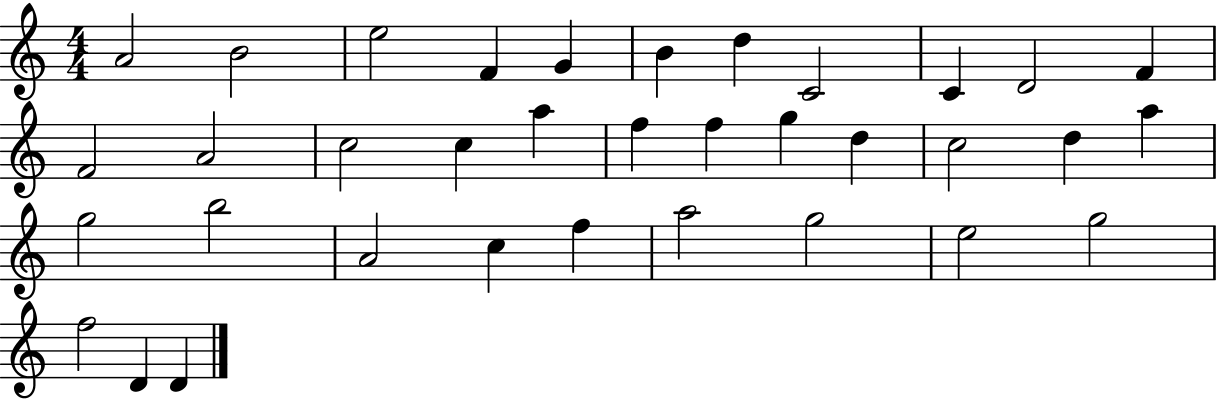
X:1
T:
M:4/4
L:1/8
K:C
A4 B4 | e4 F2 G2 | B2 d2 C4 | C2 D4 F2 |
F4 A4 | c4 c2 a2 | f2 f2 g2 d2 | c4 d2 a2 |
g4 b4 | A4 c2 f2 | a4 g4 | e4 g4 |
f4 D2 D2 |]